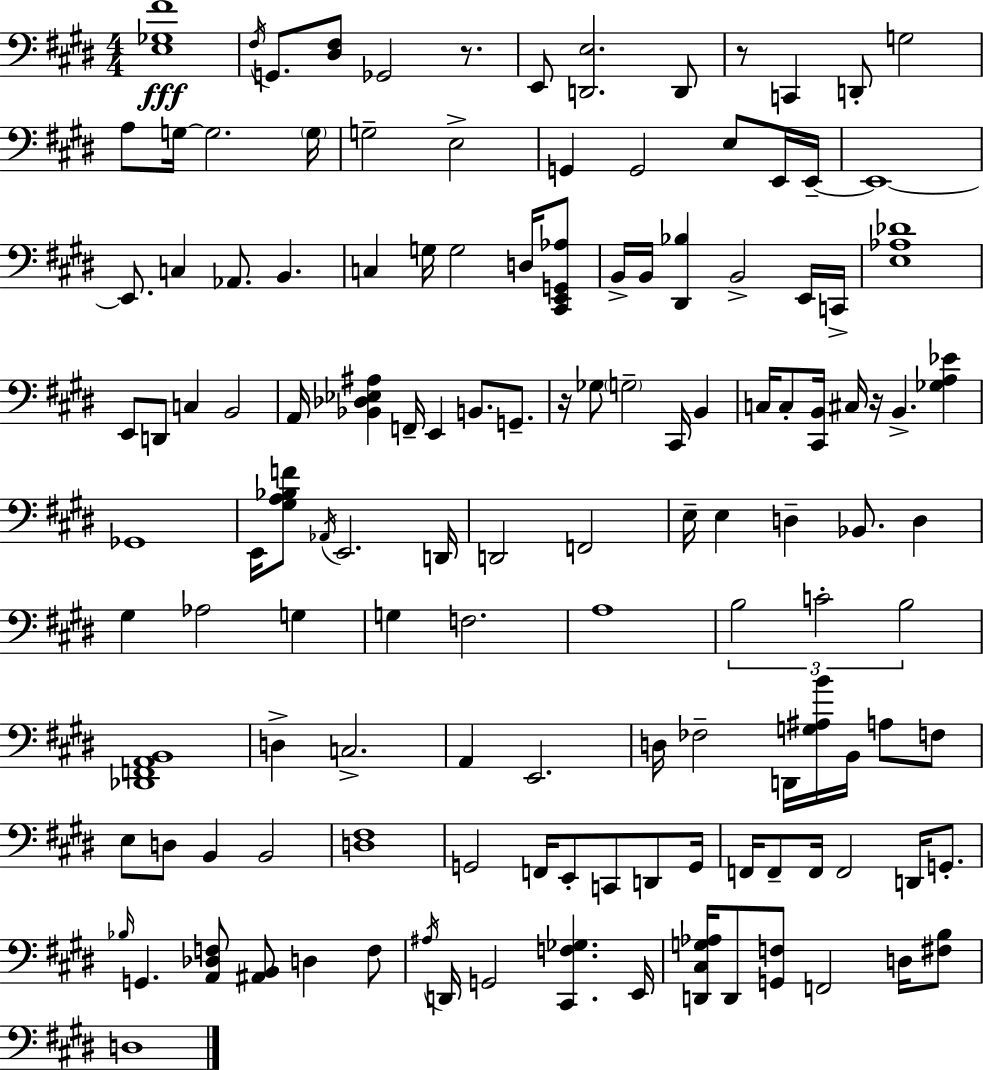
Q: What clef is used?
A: bass